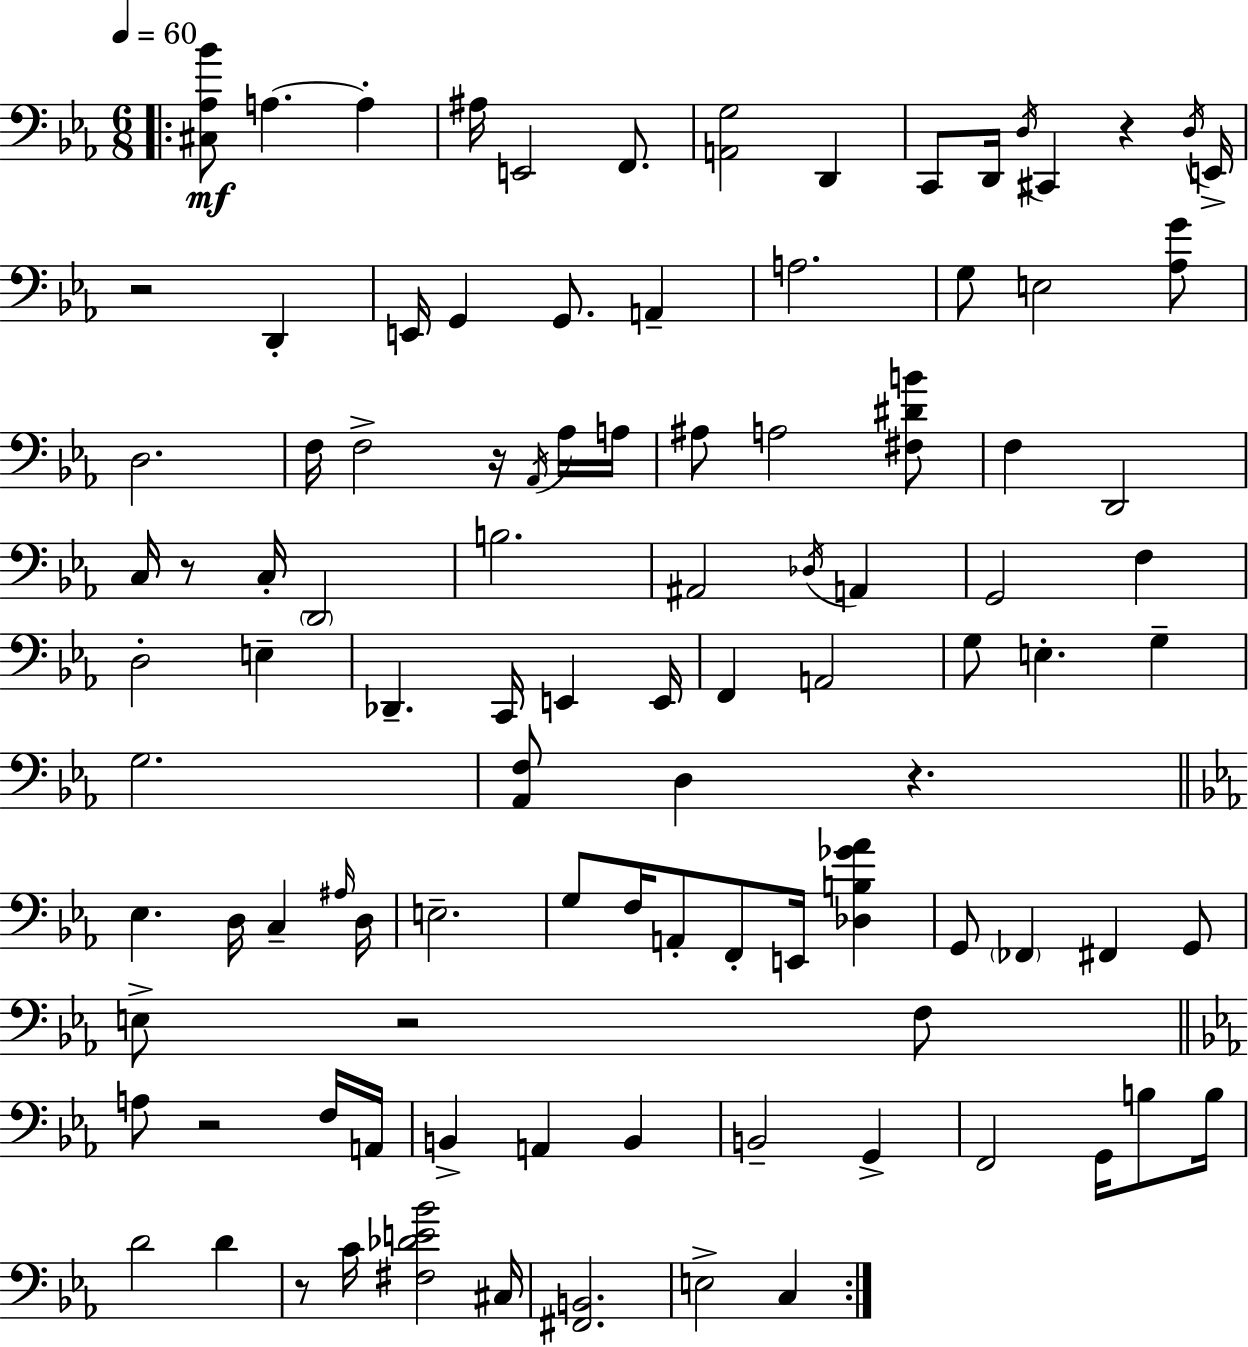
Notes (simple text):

[C#3,Ab3,Bb4]/e A3/q. A3/q A#3/s E2/h F2/e. [A2,G3]/h D2/q C2/e D2/s {D3/s} C#2/q R/q {D3/s} E2/s R/h D2/q E2/s G2/q G2/e. A2/q A3/h. G3/e E3/h [Ab3,G4]/e D3/h. F3/s F3/h R/s {Ab2/s} Ab3/s A3/s A#3/e A3/h [F#3,D#4,B4]/e F3/q D2/h C3/s R/e C3/s D2/h B3/h. A#2/h {Db3/s} A2/q G2/h F3/q D3/h E3/q Db2/q. C2/s E2/q E2/s F2/q A2/h G3/e E3/q. G3/q G3/h. [Ab2,F3]/e D3/q R/q. Eb3/q. D3/s C3/q {A#3/s} D3/s E3/h. G3/e F3/s A2/e F2/e E2/s [Db3,B3,Gb4,Ab4]/q G2/e Fb2/q F#2/q G2/e E3/e R/h F3/e A3/e R/h F3/s A2/s B2/q A2/q B2/q B2/h G2/q F2/h G2/s B3/e B3/s D4/h D4/q R/e C4/s [F#3,Db4,E4,Bb4]/h C#3/s [F#2,B2]/h. E3/h C3/q